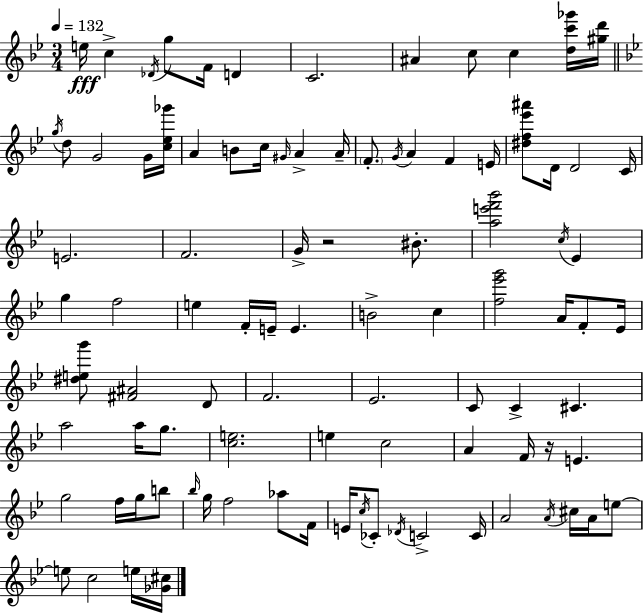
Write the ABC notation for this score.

X:1
T:
M:3/4
L:1/8
Q:1/4=132
K:Gm
!fff!=e/2 !accent!c2 {/_D/2} g F/2 =D2 | C6 | ^A2 c c2 [dc'_g']/2 [^gd']/2 ||
K:Bb
{/g/2} d G4 G/2 [ce_g']/2 | A2 =B c/2 {^G/2} !accent!A2 !tenuto!A/2 | .F3/2 {/G/2} A2 F2 =E/2 | [^dfe'^a'] =D/2 =D4 C/2 |
=E6 | F6 | !accent!G/2 z4 .^B3/2 | [a=e'f'b']4 {/c/2} _E2 |
g2 f4 | =e2 .F/2 !tenuto!=E/2 =E3 | !accent!=B4 c2 | [fe'g']4 A/2 .F E/2 |
[^d=eg'] [^F^A]4 =D | F6 | E6 | C !accent!C2 ^C3 |
a4 a/2 g3/2 | [c=e]6 | =e2 c4 | A2 F/2 z/2 =E3 |
g4 f/2 g/2 =b | {b/2} g/2 f4 _a F/2 | =E/2 {/c/2} ._C {/_D/2} !accent!=C4 =C/2 | A4 {/A/2} ^c/2 A/2 =e- |
=e c4 =e/2 [_G^c]/2 |]